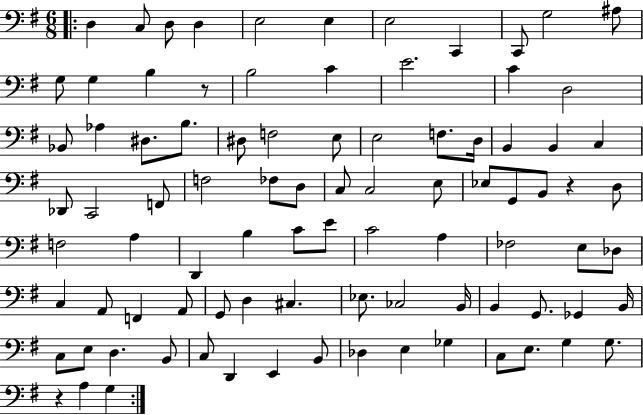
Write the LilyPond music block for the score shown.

{
  \clef bass
  \numericTimeSignature
  \time 6/8
  \key g \major
  \repeat volta 2 { \bar ".|:" d4 c8 d8 d4 | e2 e4 | e2 c,4 | c,8 g2 ais8 | \break g8 g4 b4 r8 | b2 c'4 | e'2. | c'4 d2 | \break bes,8 aes4 dis8. b8. | dis8 f2 e8 | e2 f8. d16 | b,4 b,4 c4 | \break des,8 c,2 f,8 | f2 fes8 d8 | c8 c2 e8 | ees8 g,8 b,8 r4 d8 | \break f2 a4 | d,4 b4 c'8 e'8 | c'2 a4 | fes2 e8 des8 | \break c4 a,8 f,4 a,8 | g,8 d4 cis4. | ees8. ces2 b,16 | b,4 g,8. ges,4 b,16 | \break c8 e8 d4. b,8 | c8 d,4 e,4 b,8 | des4 e4 ges4 | c8 e8. g4 g8. | \break r4 a4 g4 | }
}